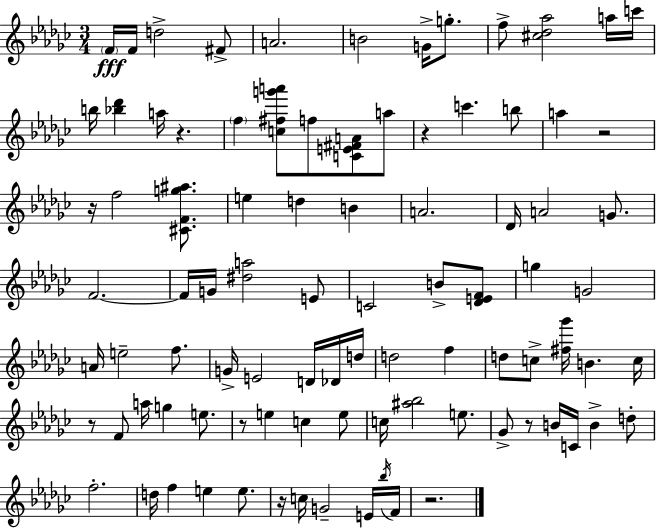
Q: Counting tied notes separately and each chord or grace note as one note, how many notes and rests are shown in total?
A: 91